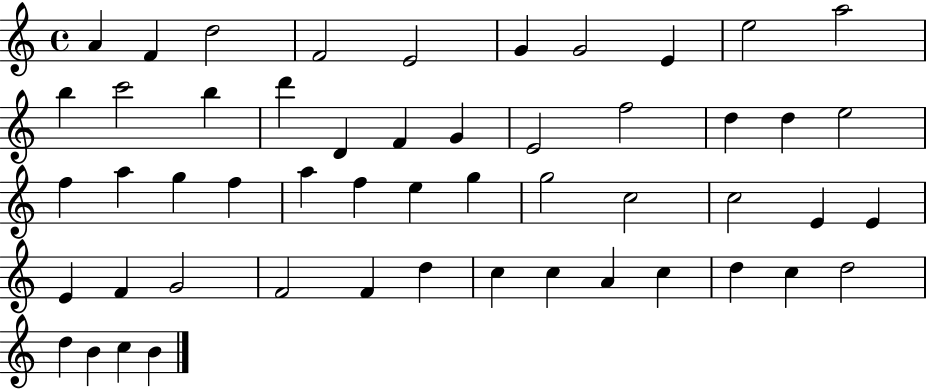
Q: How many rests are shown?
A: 0